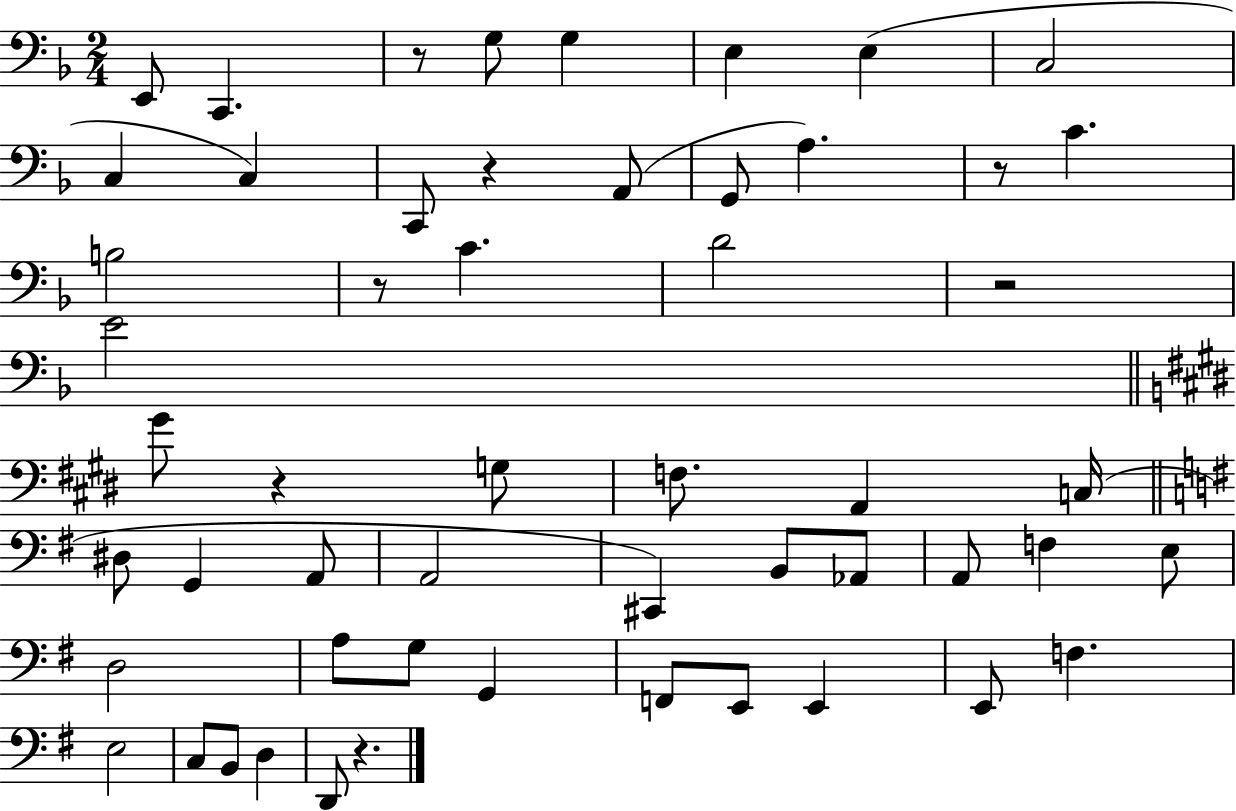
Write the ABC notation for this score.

X:1
T:
M:2/4
L:1/8
K:F clef=bass
E,, C,,3 | z G, G,2 | E,2 (E,2 | C,4 |
C,2 C,2) | C,, z2 (A,, | G,, A,3) | z C3 |
=B,4 | z C3 | D4 | z4 |
E4 ||
K:E clef=bass
G z2 =G, | =F,3/2 A,,2 (=C,/2 ||
K:G clef=bass
^D, G,,2 A,, | A,,4 | ^C,,2) B,, _A,, | A,, =F,2 E, |
D,4 | A, G, G,,2 | =F,, E,, E,,2 | E,, =F,3 |
E,4 | C, B,, D,2 | D,, z3 |]